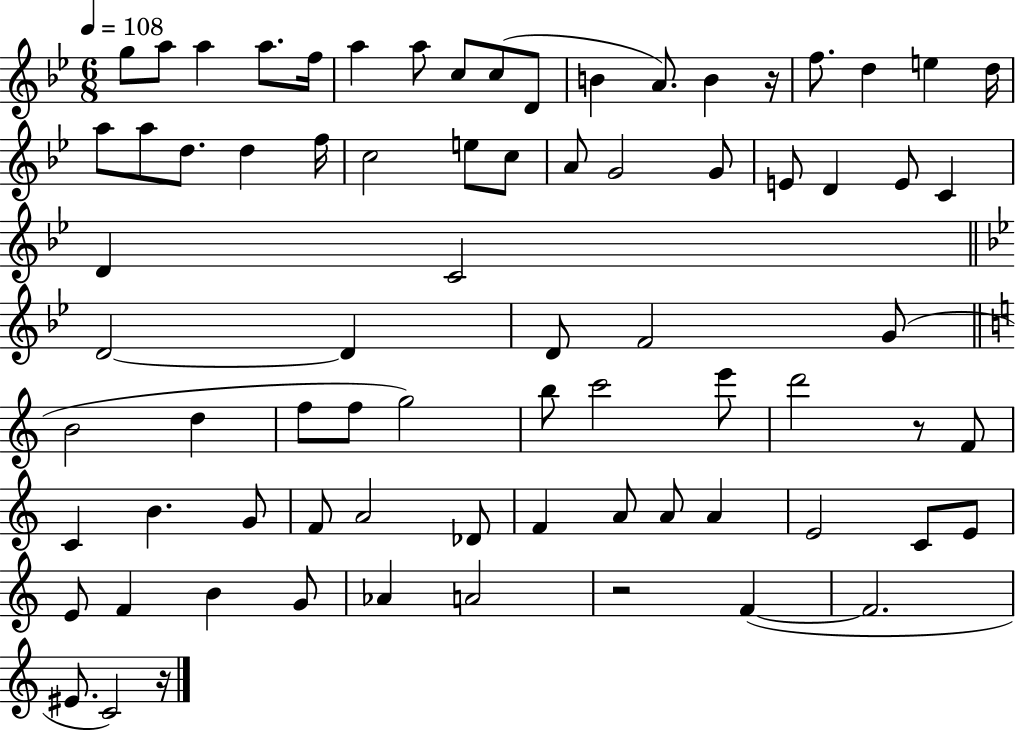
X:1
T:
M:6/8
L:1/8
Q:1/4=108
K:Bb
g a a2 a3/2 f/2 | a2 a c (c D | =B2 A3/2) =B2 z/2 | f3/2 d2 =e2 d/2 |
a a d3/2 d2 f/2 | c4 =e c | A G4 G | =E D2 =E C2 |
D2 C4 ||
K:Bb
D4- D2 | D F4 (G ||
K:Am
B4 d2 | f f g4) | b c'4 e' | d'4 z F |
C2 B3 G | F A4 _D | F2 A A A2 | E4 C E |
E F2 B2 G | _A2 =A4 | z4 (F2- | F6 |
^E3/2 C4) z/2 |]